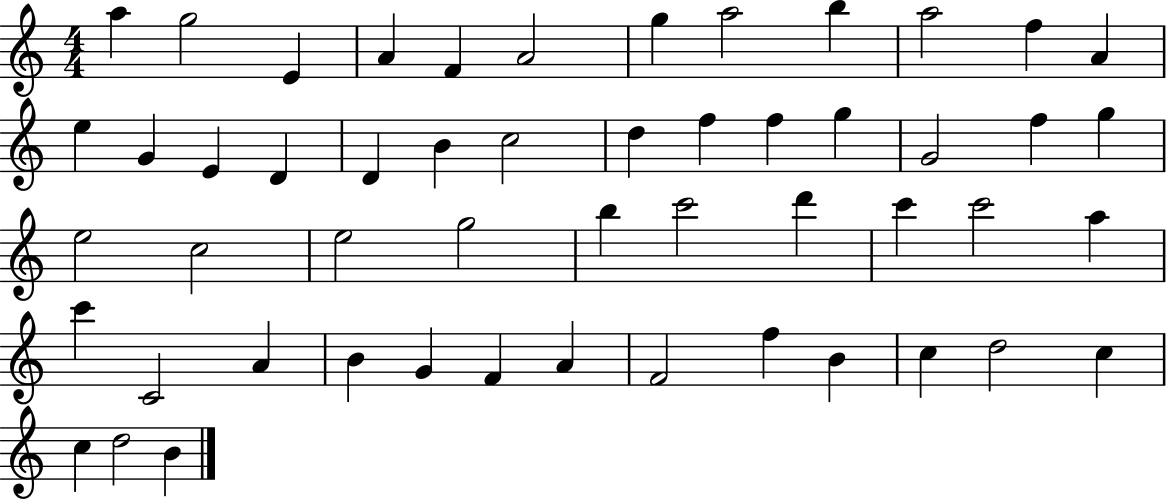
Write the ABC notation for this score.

X:1
T:
M:4/4
L:1/8
K:C
a2 g4 E2 | A2 F2 A4 | g2 a4 b2 | a4 f2 A2 |
e2 G2 E2 D2 | D2 B2 c4 | d2 f2 f2 g2 | G4 f2 g2 |
e4 c4 | e4 g4 | b2 c'4 d'2 | c'2 c'4 a2 |
c'2 C4 A2 | B2 G2 F2 A2 | F4 f2 B2 | c2 d4 c2 |
c2 d4 B2 |]